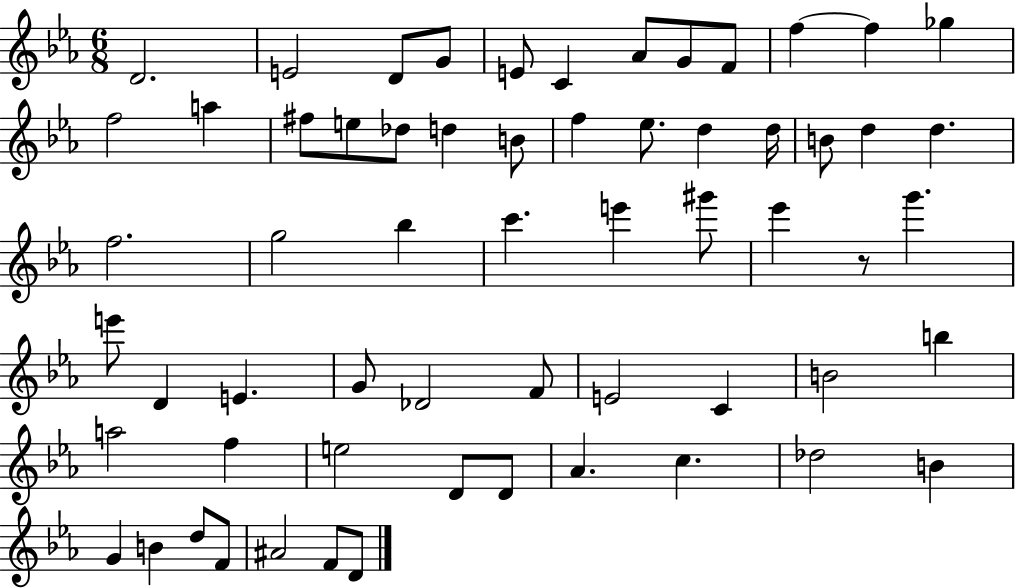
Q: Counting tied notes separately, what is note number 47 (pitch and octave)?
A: E5